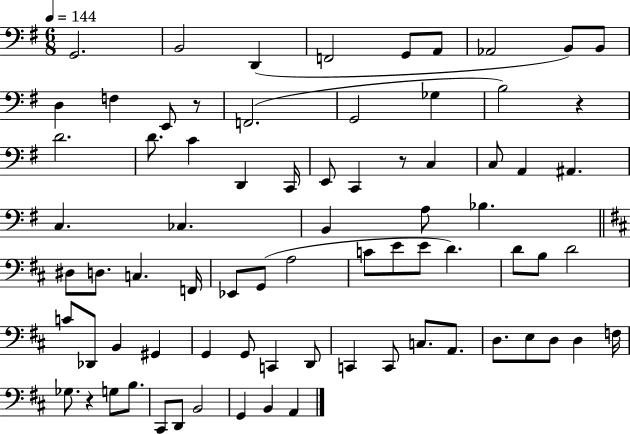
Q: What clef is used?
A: bass